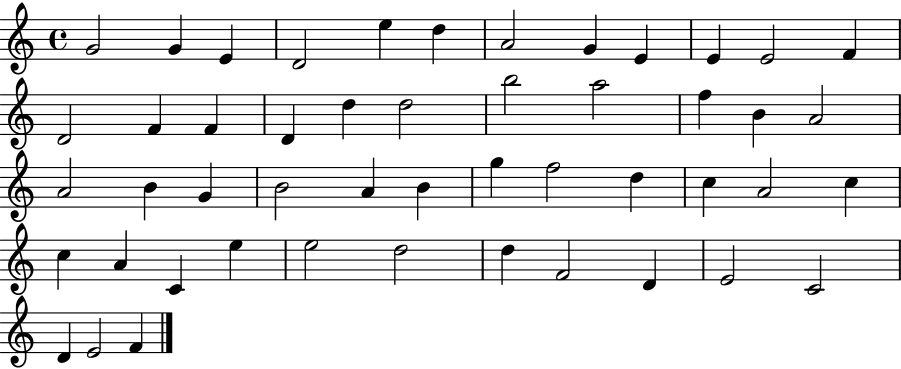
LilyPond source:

{
  \clef treble
  \time 4/4
  \defaultTimeSignature
  \key c \major
  g'2 g'4 e'4 | d'2 e''4 d''4 | a'2 g'4 e'4 | e'4 e'2 f'4 | \break d'2 f'4 f'4 | d'4 d''4 d''2 | b''2 a''2 | f''4 b'4 a'2 | \break a'2 b'4 g'4 | b'2 a'4 b'4 | g''4 f''2 d''4 | c''4 a'2 c''4 | \break c''4 a'4 c'4 e''4 | e''2 d''2 | d''4 f'2 d'4 | e'2 c'2 | \break d'4 e'2 f'4 | \bar "|."
}